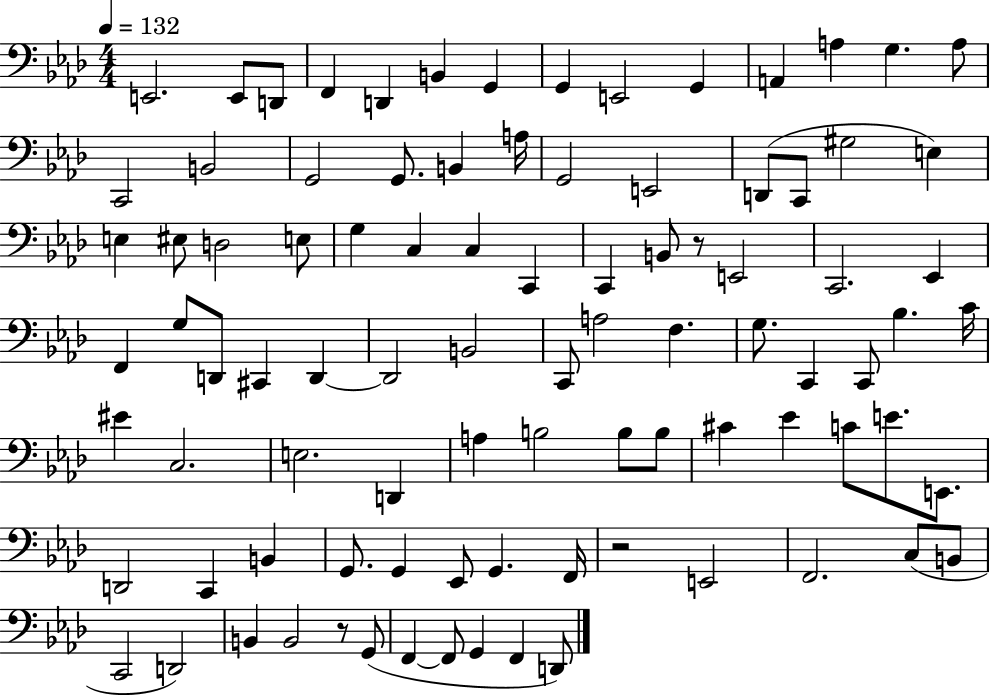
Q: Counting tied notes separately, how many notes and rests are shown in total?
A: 92